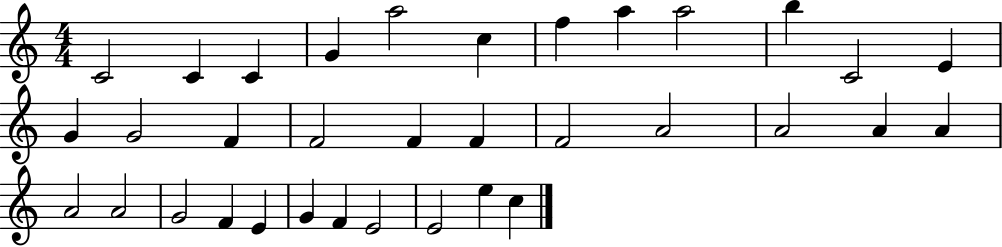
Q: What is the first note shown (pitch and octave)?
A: C4